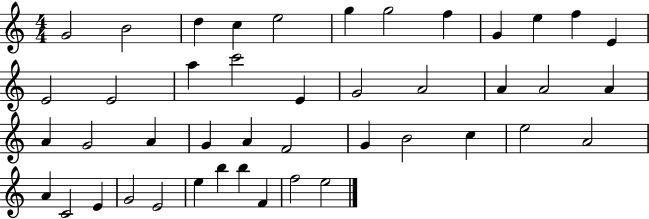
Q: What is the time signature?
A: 4/4